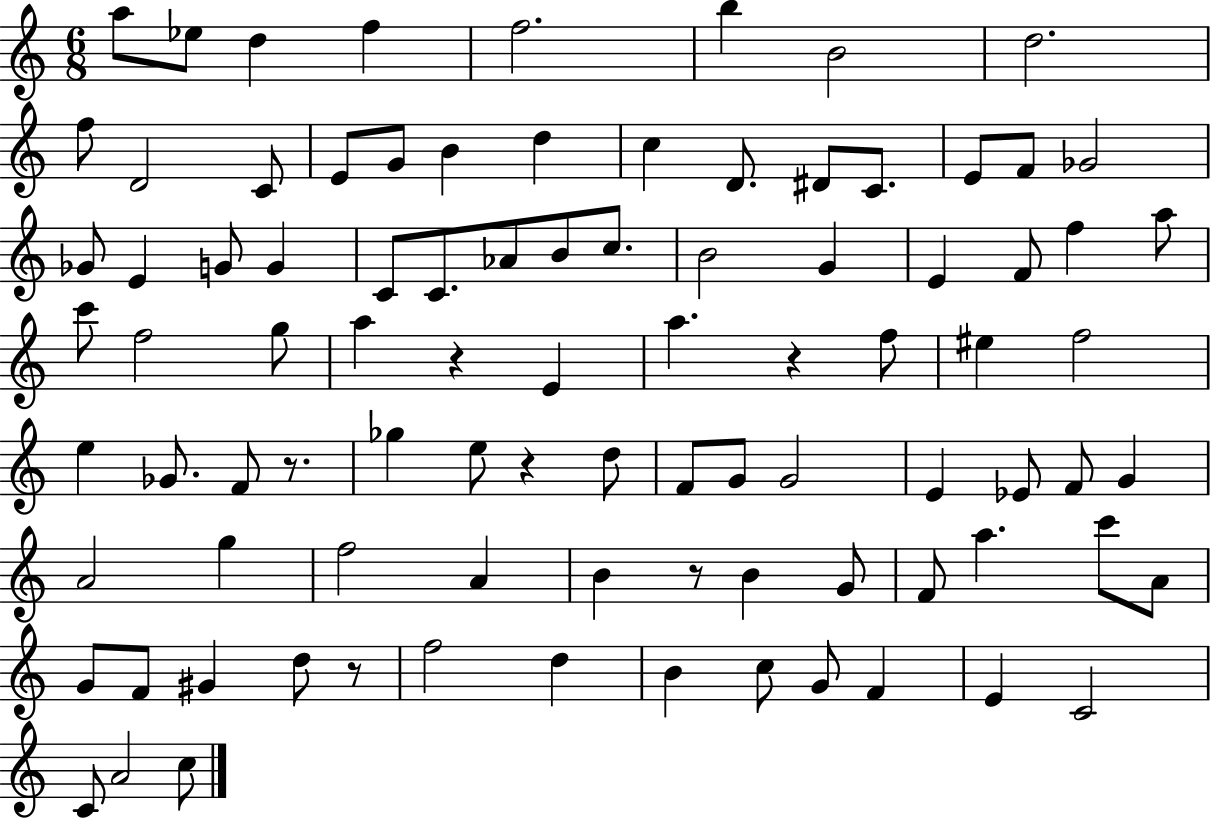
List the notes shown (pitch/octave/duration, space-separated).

A5/e Eb5/e D5/q F5/q F5/h. B5/q B4/h D5/h. F5/e D4/h C4/e E4/e G4/e B4/q D5/q C5/q D4/e. D#4/e C4/e. E4/e F4/e Gb4/h Gb4/e E4/q G4/e G4/q C4/e C4/e. Ab4/e B4/e C5/e. B4/h G4/q E4/q F4/e F5/q A5/e C6/e F5/h G5/e A5/q R/q E4/q A5/q. R/q F5/e E#5/q F5/h E5/q Gb4/e. F4/e R/e. Gb5/q E5/e R/q D5/e F4/e G4/e G4/h E4/q Eb4/e F4/e G4/q A4/h G5/q F5/h A4/q B4/q R/e B4/q G4/e F4/e A5/q. C6/e A4/e G4/e F4/e G#4/q D5/e R/e F5/h D5/q B4/q C5/e G4/e F4/q E4/q C4/h C4/e A4/h C5/e